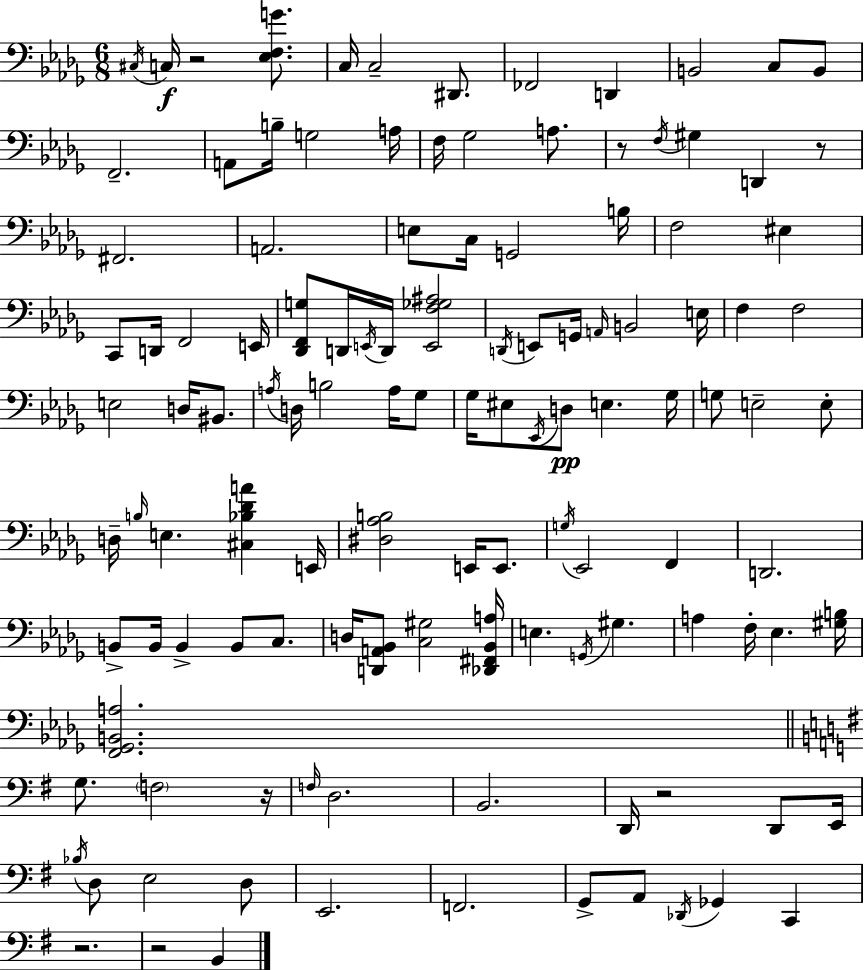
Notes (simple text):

{C#3/s} C3/s R/h [Eb3,F3,G4]/e. C3/s C3/h D#2/e. Fb2/h D2/q B2/h C3/e B2/e F2/h. A2/e B3/s G3/h A3/s F3/s Gb3/h A3/e. R/e {F3/s} G#3/q D2/q R/e F#2/h. A2/h. E3/e C3/s G2/h B3/s F3/h E#3/q C2/e D2/s F2/h E2/s [Db2,F2,G3]/e D2/s {E2/s} D2/s [E2,F3,Gb3,A#3]/h {D2/s} E2/e G2/s {A2/s} B2/h E3/s F3/q F3/h E3/h D3/s B#2/e. {A3/s} D3/s B3/h A3/s Gb3/e Gb3/s E#3/e {Eb2/s} D3/e E3/q. Gb3/s G3/e E3/h E3/e D3/s {B3/s} E3/q. [C#3,Bb3,Db4,A4]/q E2/s [D#3,Ab3,B3]/h E2/s E2/e. {G3/s} Eb2/h F2/q D2/h. B2/e B2/s B2/q B2/e C3/e. D3/s [D2,A2,Bb2]/e [C3,G#3]/h [Db2,F#2,Bb2,A3]/s E3/q. {G2/s} G#3/q. A3/q F3/s Eb3/q. [G#3,B3]/s [F2,Gb2,B2,A3]/h. G3/e. F3/h R/s {F3/s} D3/h. B2/h. D2/s R/h D2/e E2/s {Bb3/s} D3/e E3/h D3/e E2/h. F2/h. G2/e A2/e {Db2/s} Gb2/q C2/q R/h. R/h B2/q